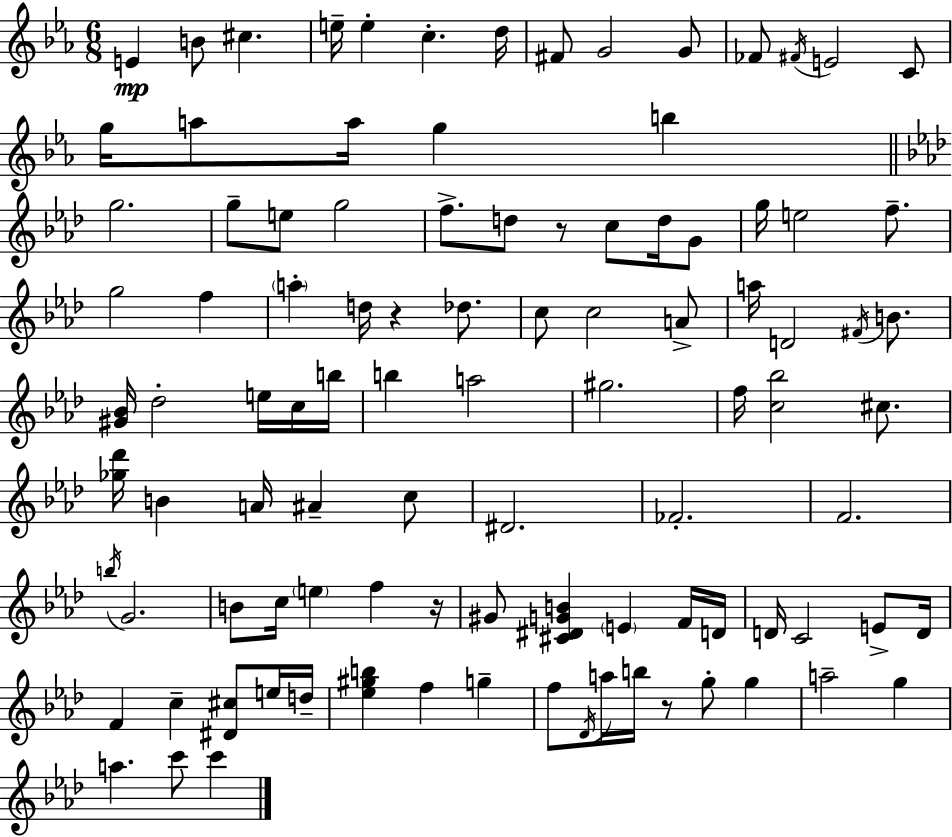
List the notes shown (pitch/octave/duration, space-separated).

E4/q B4/e C#5/q. E5/s E5/q C5/q. D5/s F#4/e G4/h G4/e Fb4/e {F#4/s} E4/h C4/e G5/s A5/e A5/s G5/q B5/q G5/h. G5/e E5/e G5/h F5/e. D5/e R/e C5/e D5/s G4/e G5/s E5/h F5/e. G5/h F5/q A5/q D5/s R/q Db5/e. C5/e C5/h A4/e A5/s D4/h {F#4/s} B4/e. [G#4,Bb4]/s Db5/h E5/s C5/s B5/s B5/q A5/h G#5/h. F5/s [C5,Bb5]/h C#5/e. [Gb5,Db6]/s B4/q A4/s A#4/q C5/e D#4/h. Fb4/h. F4/h. {B5/s} G4/h. B4/e C5/s E5/q F5/q R/s G#4/e [C#4,D#4,G4,B4]/q E4/q F4/s D4/s D4/s C4/h E4/e D4/s F4/q C5/q [D#4,C#5]/e E5/s D5/s [Eb5,G#5,B5]/q F5/q G5/q F5/e {Db4/s} A5/s B5/s R/e G5/e G5/q A5/h G5/q A5/q. C6/e C6/q